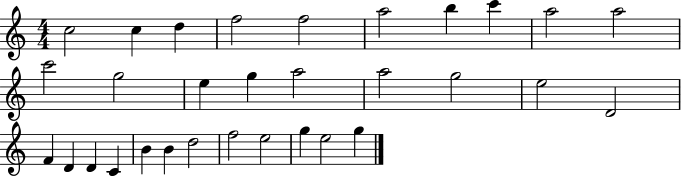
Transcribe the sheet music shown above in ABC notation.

X:1
T:
M:4/4
L:1/8
K:C
c4 c2 d2 | f4 f4 | a4 b2 c'2 | a4 a4 |
c'4 g4 | e2 g2 a4 | a4 g4 | e4 D4 |
F2 D2 D2 C2 | B2 B2 d4 | f4 e4 | g2 e4 g2 |]